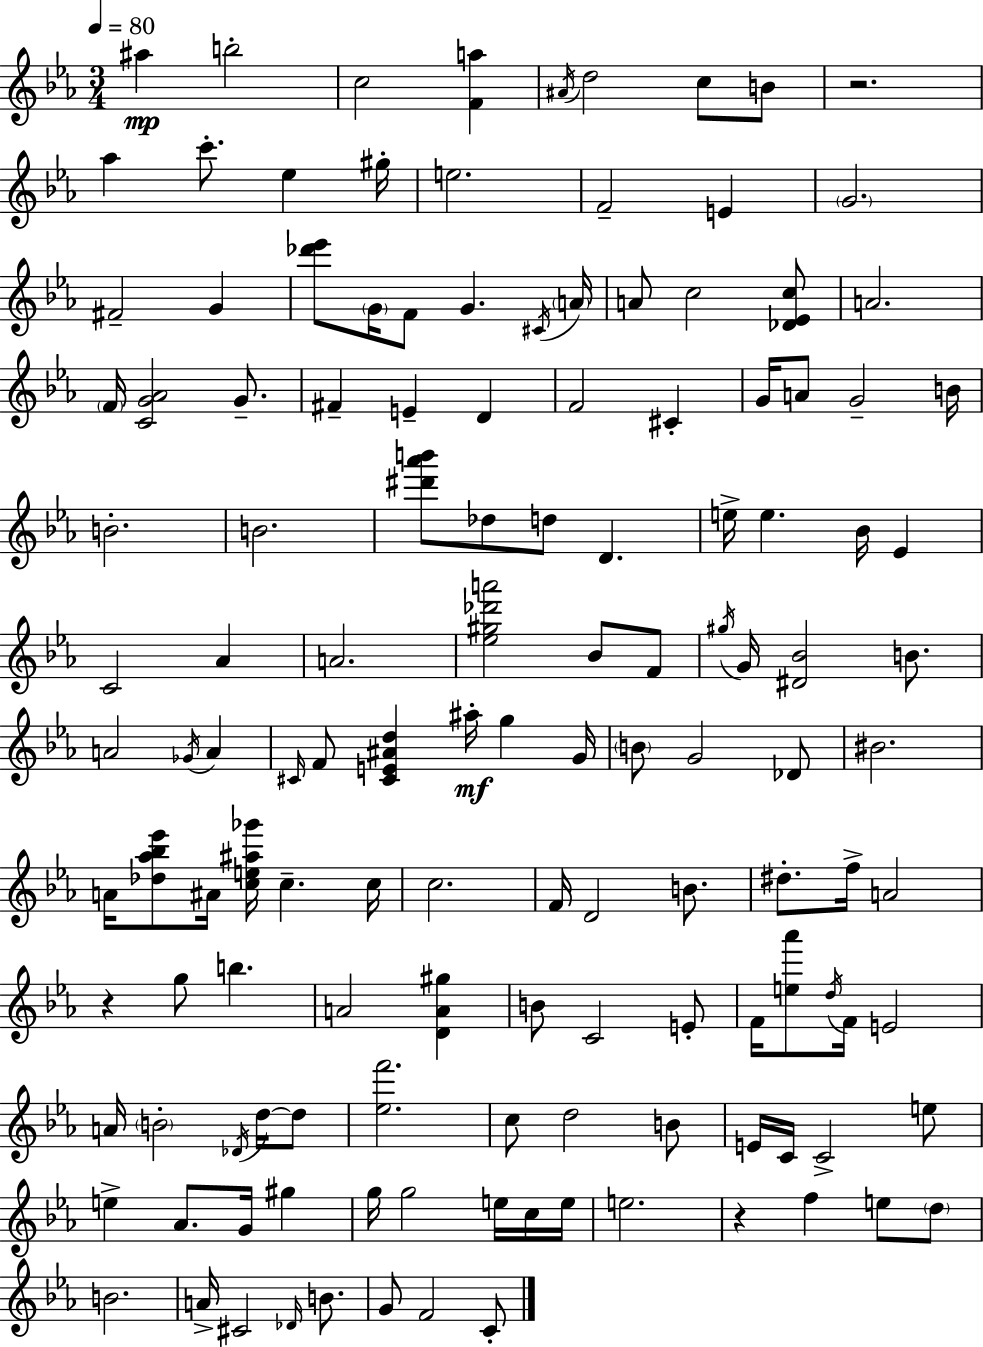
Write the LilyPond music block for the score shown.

{
  \clef treble
  \numericTimeSignature
  \time 3/4
  \key ees \major
  \tempo 4 = 80
  ais''4\mp b''2-. | c''2 <f' a''>4 | \acciaccatura { ais'16 } d''2 c''8 b'8 | r2. | \break aes''4 c'''8.-. ees''4 gis''16-. | e''2. | f'2-- e'4 | \parenthesize g'2. | \break fis'2-- g'4 | <des''' ees'''>8 \parenthesize g'16 f'8 g'4. \acciaccatura { cis'16 } \parenthesize a'16 | a'8 c''2 <des' ees' c''>8 | a'2. | \break \parenthesize f'16 <c' g' aes'>2 g'8.-- | fis'4-- e'4-- d'4 | f'2 cis'4-. | g'16 a'8 g'2-- b'16 | \break b'2.-. | b'2. | <dis''' aes''' b'''>8 des''8 d''8 d'4. | e''16-> e''4. bes'16 ees'4 | \break c'2 aes'4 | a'2. | <ees'' gis'' des''' a'''>2 bes'8 f'8 | \acciaccatura { gis''16 } g'16 <dis' bes'>2 b'8. | \break a'2 \acciaccatura { ges'16 } a'4 | \grace { cis'16 } f'8 <cis' e' ais' d''>4 ais''16-.\mf g''4 g'16 | \parenthesize b'8 g'2 des'8 | bis'2. | \break a'16 <des'' aes'' bes'' ees'''>8 ais'16 <c'' e'' ais'' ges'''>16 c''4.-- c''16 | c''2. | f'16 d'2 b'8. | dis''8.-. f''16-> a'2 | \break r4 g''8 b''4. | a'2 <d' a' gis''>4 | b'8 c'2 e'8-. | f'16 <e'' aes'''>8 \acciaccatura { d''16 } f'16 e'2 | \break a'16 \parenthesize b'2-. \acciaccatura { des'16 } d''16~ d''8 | <ees'' f'''>2. | c''8 d''2 b'8 | e'16 c'16 c'2-> e''8 | \break e''4-> aes'8. g'16 gis''4 | g''16 g''2 e''16 c''16 e''16 | e''2. | r4 f''4 e''8 \parenthesize d''8 | \break b'2. | a'16-> cis'2 \grace { des'16 } b'8. | g'8 f'2 c'8-. | \bar "|."
}